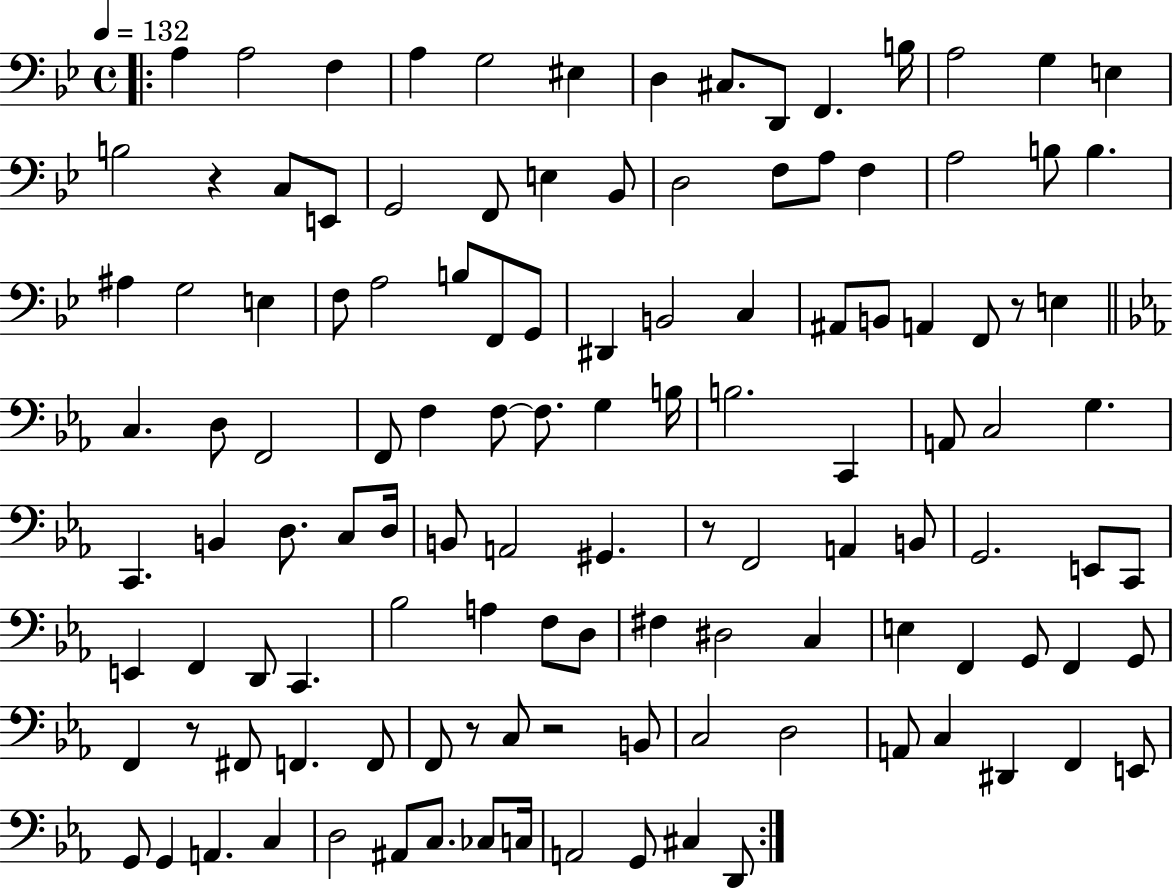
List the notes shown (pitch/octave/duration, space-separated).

A3/q A3/h F3/q A3/q G3/h E#3/q D3/q C#3/e. D2/e F2/q. B3/s A3/h G3/q E3/q B3/h R/q C3/e E2/e G2/h F2/e E3/q Bb2/e D3/h F3/e A3/e F3/q A3/h B3/e B3/q. A#3/q G3/h E3/q F3/e A3/h B3/e F2/e G2/e D#2/q B2/h C3/q A#2/e B2/e A2/q F2/e R/e E3/q C3/q. D3/e F2/h F2/e F3/q F3/e F3/e. G3/q B3/s B3/h. C2/q A2/e C3/h G3/q. C2/q. B2/q D3/e. C3/e D3/s B2/e A2/h G#2/q. R/e F2/h A2/q B2/e G2/h. E2/e C2/e E2/q F2/q D2/e C2/q. Bb3/h A3/q F3/e D3/e F#3/q D#3/h C3/q E3/q F2/q G2/e F2/q G2/e F2/q R/e F#2/e F2/q. F2/e F2/e R/e C3/e R/h B2/e C3/h D3/h A2/e C3/q D#2/q F2/q E2/e G2/e G2/q A2/q. C3/q D3/h A#2/e C3/e. Cb3/e C3/s A2/h G2/e C#3/q D2/e